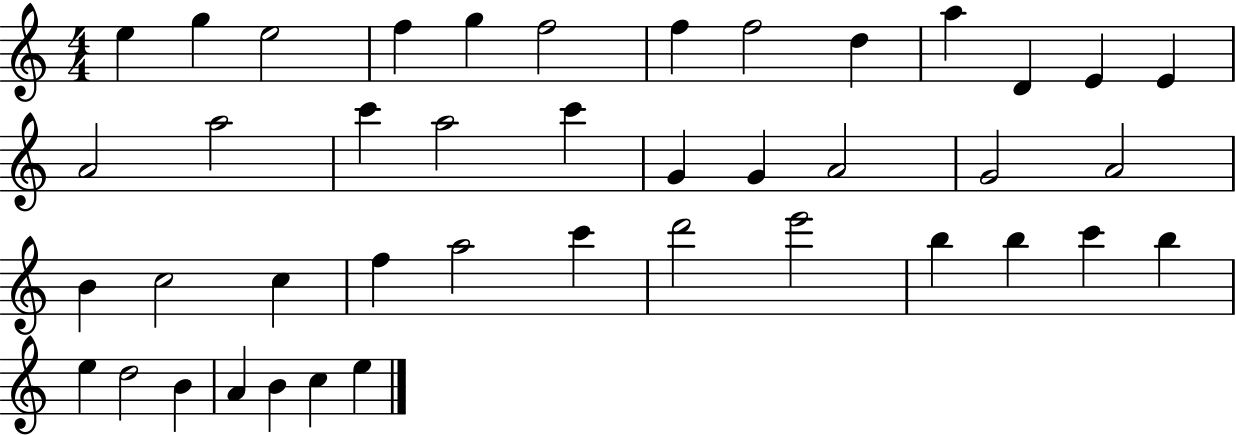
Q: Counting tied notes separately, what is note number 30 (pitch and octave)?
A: D6